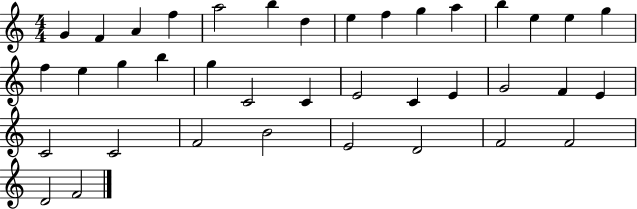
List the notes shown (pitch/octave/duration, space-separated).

G4/q F4/q A4/q F5/q A5/h B5/q D5/q E5/q F5/q G5/q A5/q B5/q E5/q E5/q G5/q F5/q E5/q G5/q B5/q G5/q C4/h C4/q E4/h C4/q E4/q G4/h F4/q E4/q C4/h C4/h F4/h B4/h E4/h D4/h F4/h F4/h D4/h F4/h